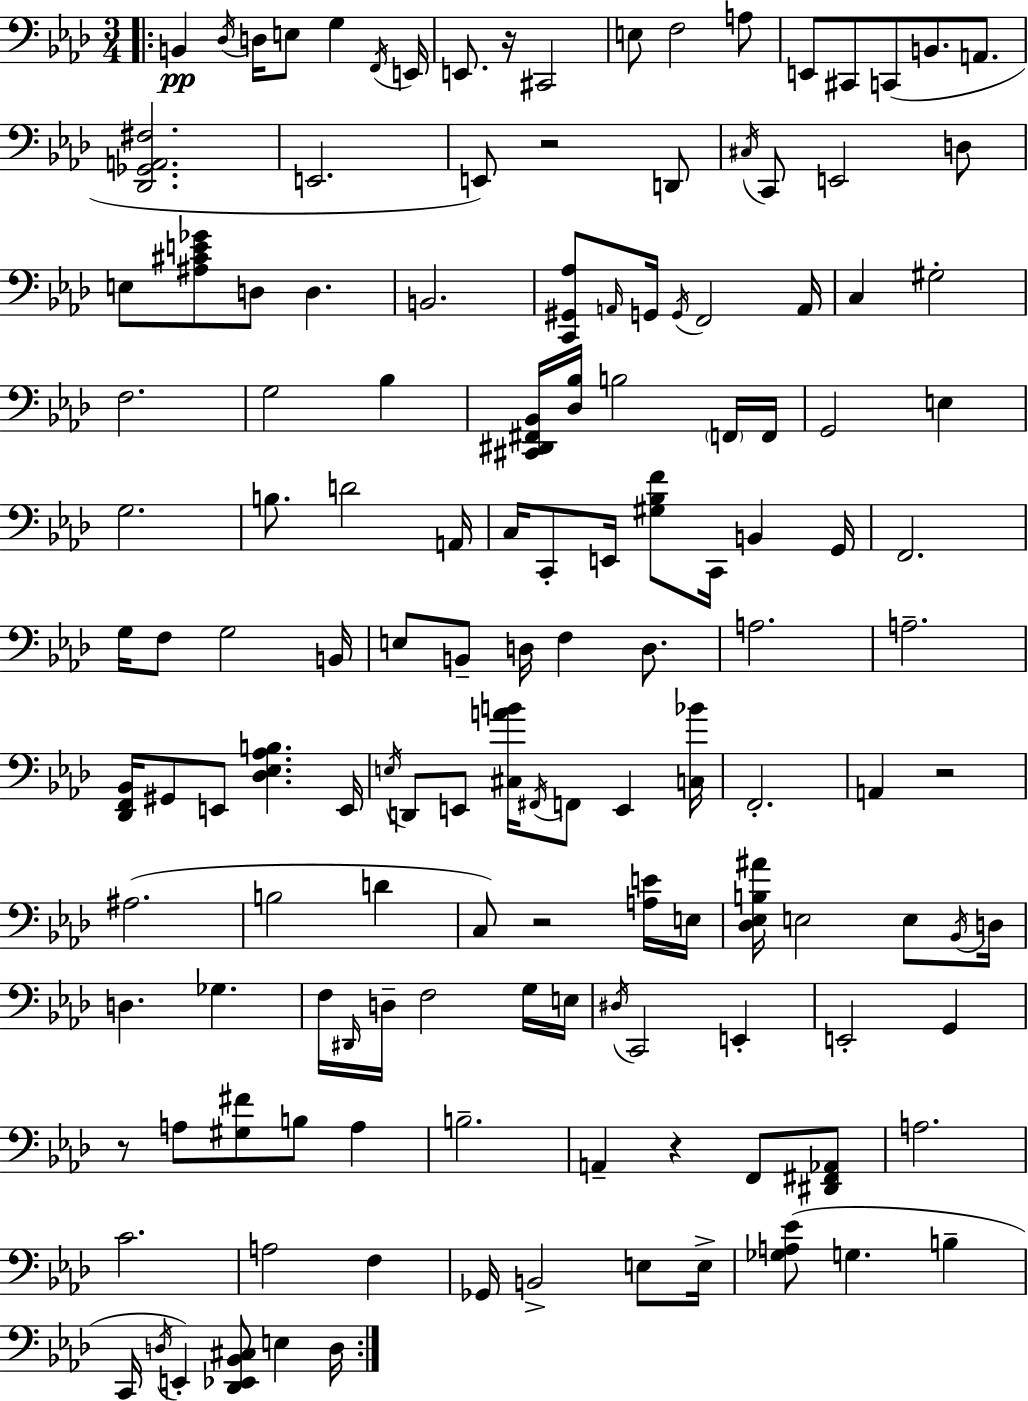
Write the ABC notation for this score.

X:1
T:
M:3/4
L:1/8
K:Ab clef=bass
|: !pp!=B,,2 {/D,/2} =D,/2 =E, G,2 {/F,,/2} =E,,/2 | =E,,3/2 z/2 ^C,,4 | =E, F,4 =A, | =E,, ^C,, (=C,, =B,,3/2 =A,,3/2 |
[D,,_G,,=A,,^F,]6 | =E,,6 | =E,,) z4 =D,, | {/^C,/2} =C,, =E,,4 =D, |
=E, [^A,^C=E_G] =D, =D,3 | =B,,6 | [C,,^G,,A,] {=A,,/2} =G,,/2 {/=G,,/2} F,,4 =A,,/2 | C,2 .^G,4 |
F,6 | G,4 B,2 | [^C,,^D,,^F,,B,,]/2 [_D,B,]/2 =B,4 =F,,/2 =F,,/2 | G,,4 =E,2 |
G,6 | =B,3/2 =D4 =A,,/2 | C,/2 .C,, =E,,/2 [^G,B,F] C,,/2 =B,,2 =G,,/2 | F,,6 |
G,/2 F, G,4 =B,,/2 | =E, !tenuto!=B,, =D,/2 F,2 =D,3/2 | =A,6 | !tenuto!=A,6 |
[D,,F,,B,,]/2 ^G,, =E,, [D,_E,A,=B,]3 =E,,/2 | {/=E,/2} =D,, =E,, [^C,=A=B]/2 {/^F,,/2} =F,, =E,,2 [=C,_B]/2 | .F,,6 | =A,,2 z4 |
(^A,6 | =B,4 =D2 | C,) z4 [=A,=E]/2 =E,/2 | [D,E,=B,^A]/2 =E,4 =E, {/_B,,/2} =D,/2 |
=D,3 _G,3 | F,/2 {^D,,/2} !tenuto!=D,/2 F,4 G,/2 =E,/2 | {/^D,/2} C,,4 .=E,,2 | .=E,,4 G,,2 |
z =A, [^G,^F] =B, =A,2 | !tenuto!=B,6 | !tenuto!=A,,2 z2 F,, [^D,,^F,,_A,,] | =A,6 |
C6 | =A,4 F,2 | _G,,/2 !accent!=B,,4 =E, !accent!=E,/2 | ([_G,=A,E] =G,3 !tenuto!=B,2 |
C,,/2 {/=D,/2} .=E,,2) [_D,,_E,,B,,^C,] =E,2 =D,/2 :|